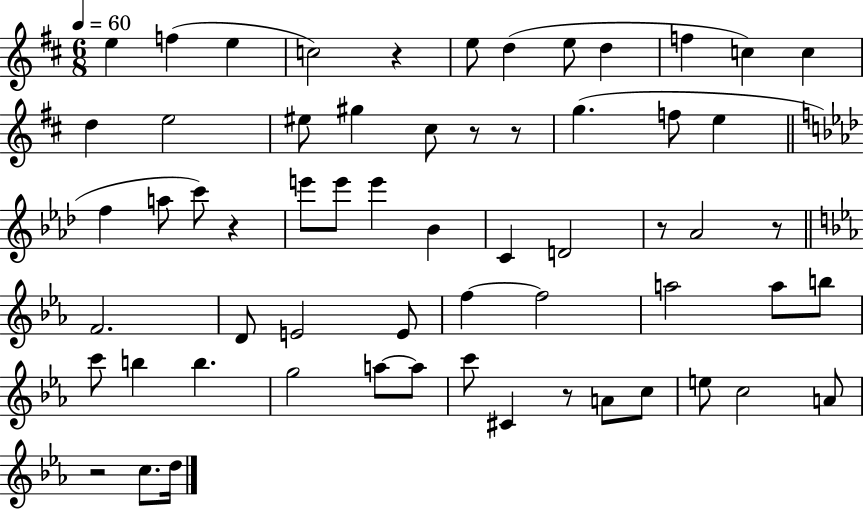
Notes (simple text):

E5/q F5/q E5/q C5/h R/q E5/e D5/q E5/e D5/q F5/q C5/q C5/q D5/q E5/h E#5/e G#5/q C#5/e R/e R/e G5/q. F5/e E5/q F5/q A5/e C6/e R/q E6/e E6/e E6/q Bb4/q C4/q D4/h R/e Ab4/h R/e F4/h. D4/e E4/h E4/e F5/q F5/h A5/h A5/e B5/e C6/e B5/q B5/q. G5/h A5/e A5/e C6/e C#4/q R/e A4/e C5/e E5/e C5/h A4/e R/h C5/e. D5/s